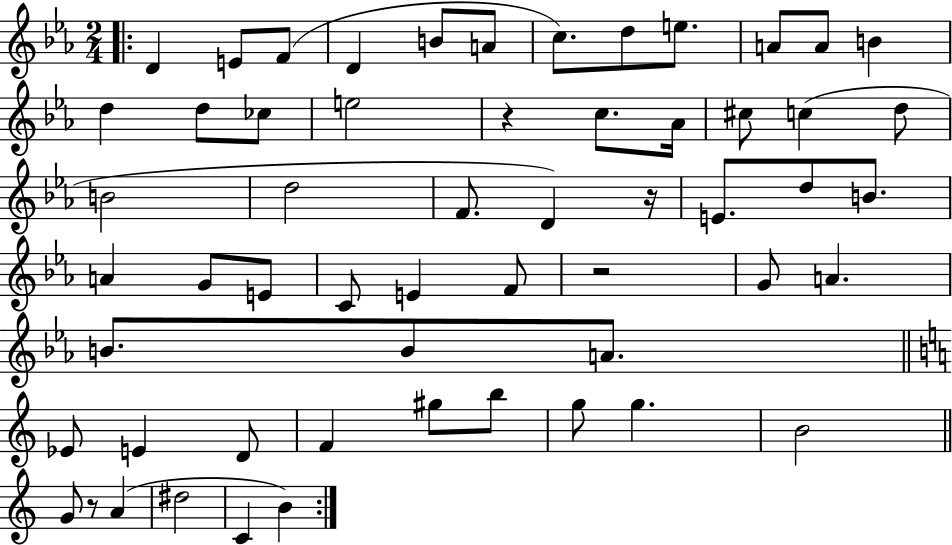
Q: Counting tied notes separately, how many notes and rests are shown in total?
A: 57